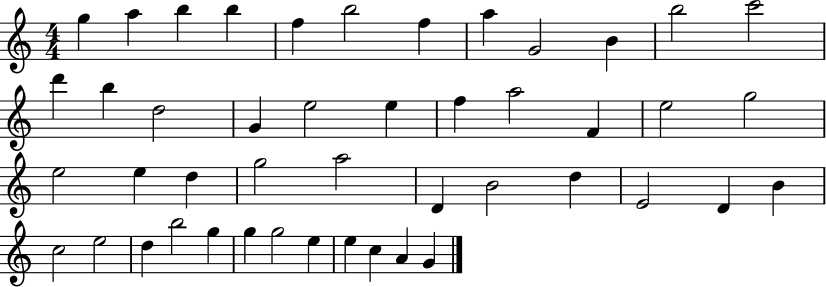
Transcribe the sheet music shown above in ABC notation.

X:1
T:
M:4/4
L:1/8
K:C
g2 a2 b2 b2 | f2 b4 f2 | a2 G4 B2 | b4 c'4 |
d'2 b2 d4 | G2 e4 e2 | f2 a4 F2 | e4 g4 |
e4 e2 d2 | g4 a4 | D2 B4 d2 | E4 D2 B2 |
c4 e4 | d2 b4 g2 | g2 g4 e2 | e2 c2 A2 G2 |]